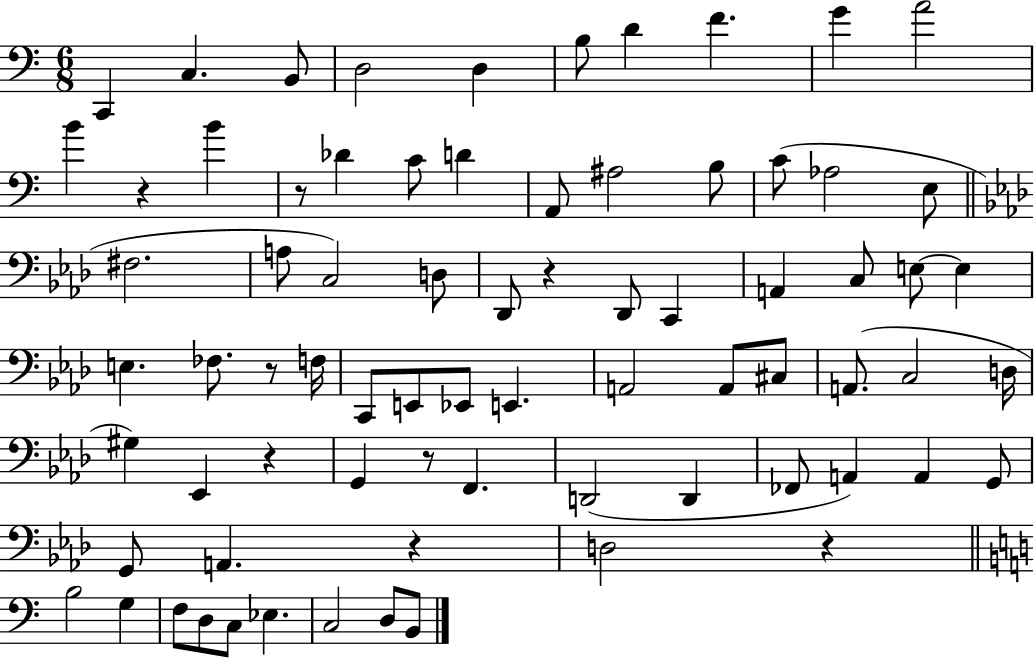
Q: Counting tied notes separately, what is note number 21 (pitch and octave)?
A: E3